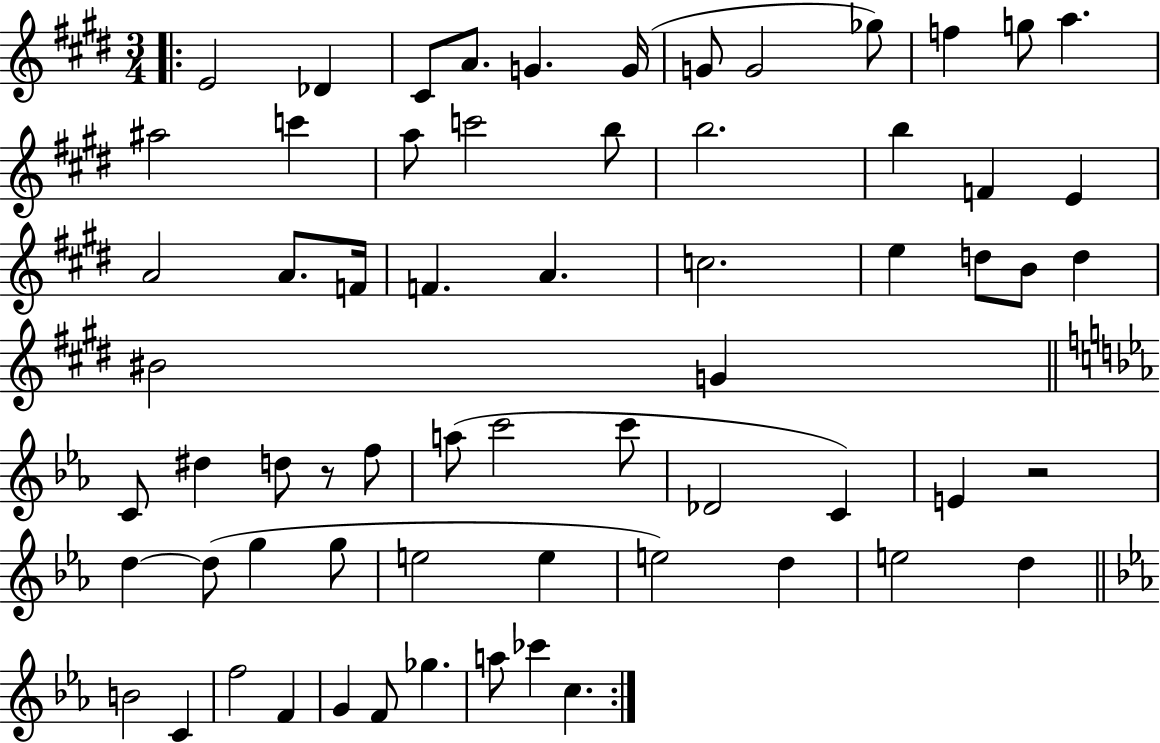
X:1
T:
M:3/4
L:1/8
K:E
|: E4 _D2 | C A3/2 =G3 (=G/2 | =G =G4 _g) | =f2 =g a3 |
^a4 =c'2 | a =c'4 b | b6 | b2 =F2 E2 |
A4 A3/2 =F/2 | =F3 A3 | =c6 | e2 =d B =d2 |
^B4 =G2 ||
K:Eb
C ^d2 =d z f | (=a c'4 c' | _D4 C2) | =E2 z4 |
d2- (d g2 g | =e4 =e2 | =e4) d2 | =e4 d2 ||
K:Cm
=B4 C2 | f4 F2 | G2 F _g3 | =a _c'2 =c3 :|